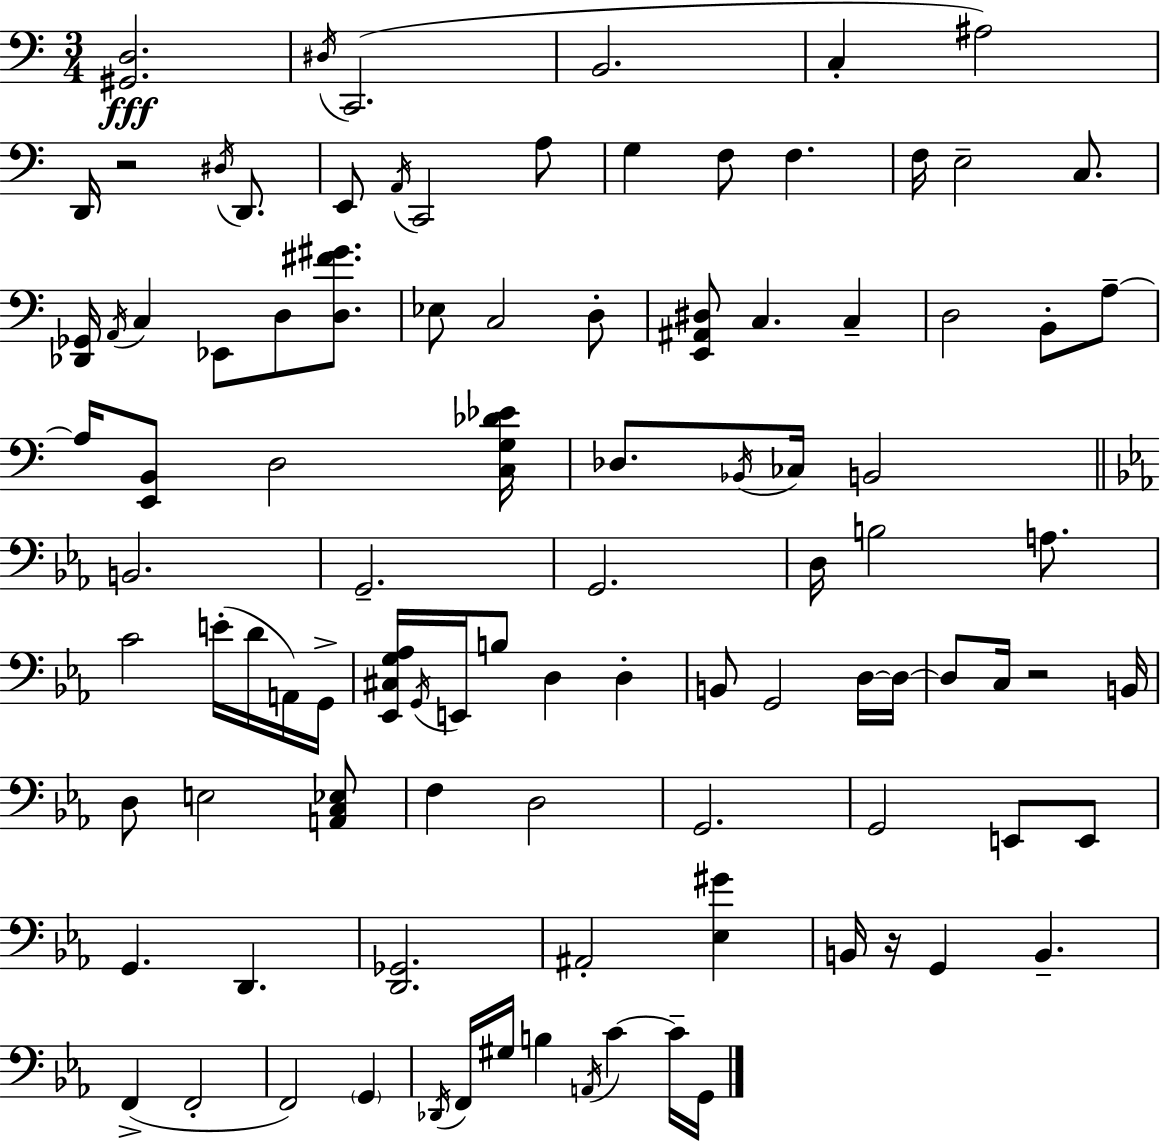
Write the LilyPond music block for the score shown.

{
  \clef bass
  \numericTimeSignature
  \time 3/4
  \key c \major
  <gis, d>2.\fff | \acciaccatura { dis16 } c,2.( | b,2. | c4-. ais2) | \break d,16 r2 \acciaccatura { dis16 } d,8. | e,8 \acciaccatura { a,16 } c,2 a8 | g4 f8 f4. | f16 e2-- c8. | \break <des, ges,>16 \acciaccatura { a,16 } c4 ees,8 d8 <d fis' gis'>8. | ees8 c2 d8-. | <e, ais, dis>8 c4. c4-- | d2 b,8-. a8--~ | \break a16 <e, b,>8 d2 <c g des' ees'>16 | des8. \acciaccatura { bes,16 } ces16 b,2 | \bar "||" \break \key c \minor b,2. | g,2.-- | g,2. | d16 b2 a8. | \break c'2 e'16-.( d'16 a,16) g,16-> | <ees, cis g aes>16 \acciaccatura { g,16 } e,16 b8 d4 d4-. | b,8 g,2 d16~ d16~ | d8 c16 r2 b,16 | \break d8 e2 <a, c ees>8 | f4 d2 | g,2. | g,2 e,8 e,8 | \break g,4. d,4. | <d, ges,>2. | ais,2-. <ees gis'>4 | b,16 r16 g,4 b,4.-- | \break f,4->( f,2-. | f,2) \parenthesize g,4 | \acciaccatura { des,16 } f,16 gis16 b4 \acciaccatura { a,16 } c'4~ c'16-- g,16 | \bar "|."
}